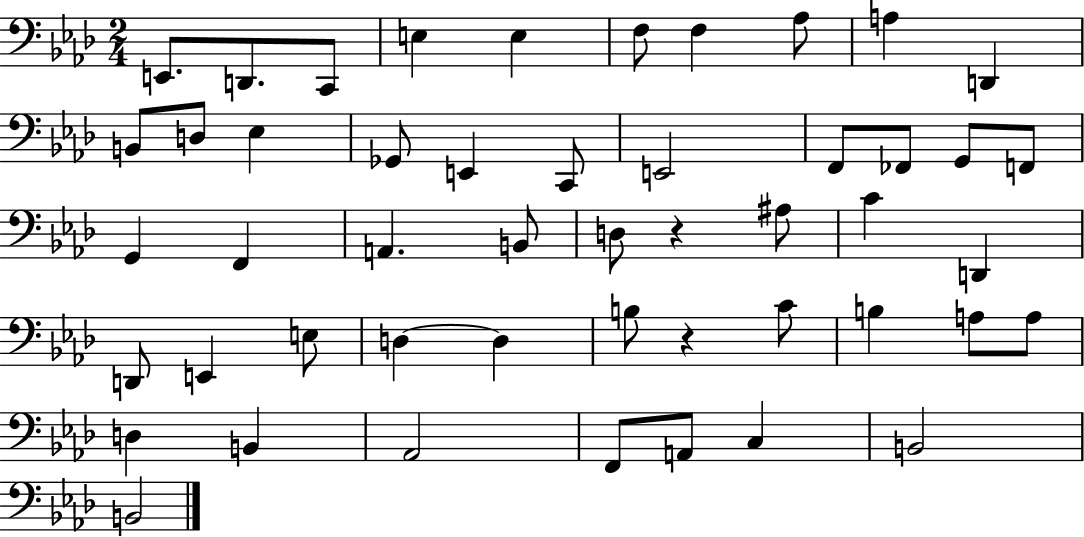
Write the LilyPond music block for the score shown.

{
  \clef bass
  \numericTimeSignature
  \time 2/4
  \key aes \major
  e,8. d,8. c,8 | e4 e4 | f8 f4 aes8 | a4 d,4 | \break b,8 d8 ees4 | ges,8 e,4 c,8 | e,2 | f,8 fes,8 g,8 f,8 | \break g,4 f,4 | a,4. b,8 | d8 r4 ais8 | c'4 d,4 | \break d,8 e,4 e8 | d4~ d4 | b8 r4 c'8 | b4 a8 a8 | \break d4 b,4 | aes,2 | f,8 a,8 c4 | b,2 | \break b,2 | \bar "|."
}